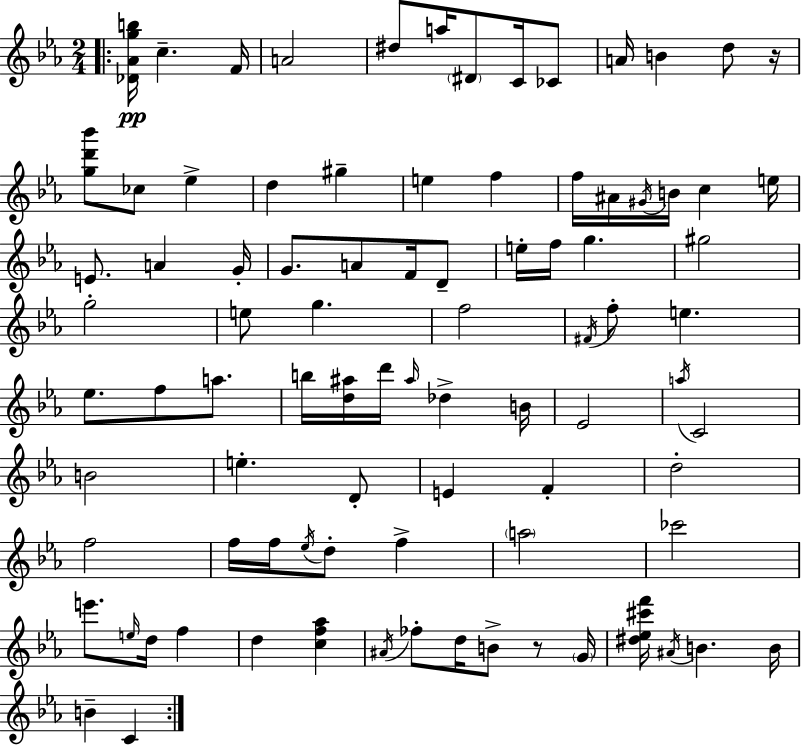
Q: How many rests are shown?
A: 2